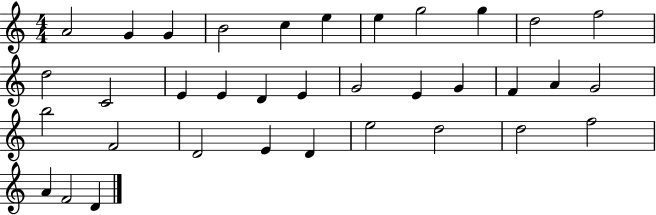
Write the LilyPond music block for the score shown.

{
  \clef treble
  \numericTimeSignature
  \time 4/4
  \key c \major
  a'2 g'4 g'4 | b'2 c''4 e''4 | e''4 g''2 g''4 | d''2 f''2 | \break d''2 c'2 | e'4 e'4 d'4 e'4 | g'2 e'4 g'4 | f'4 a'4 g'2 | \break b''2 f'2 | d'2 e'4 d'4 | e''2 d''2 | d''2 f''2 | \break a'4 f'2 d'4 | \bar "|."
}